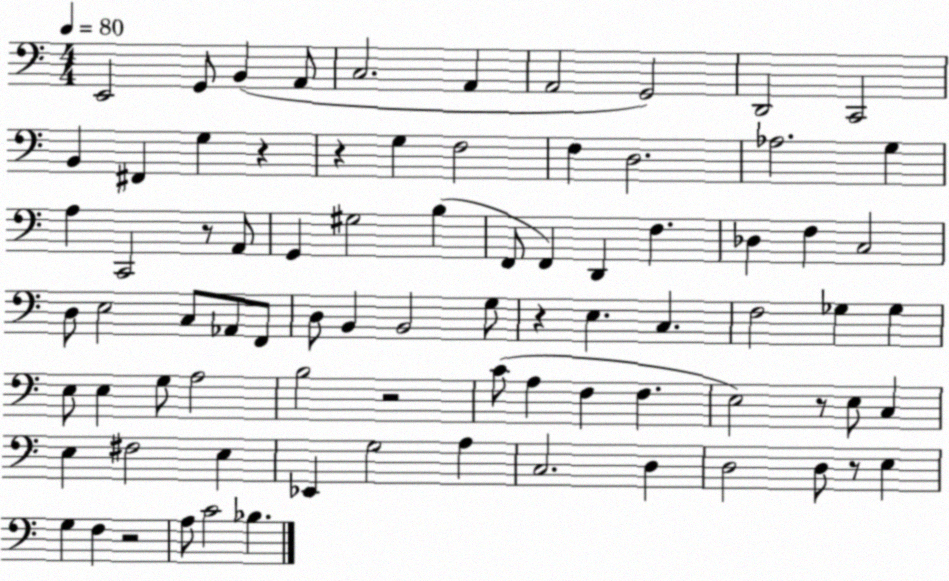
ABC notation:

X:1
T:
M:4/4
L:1/8
Q:1/4=80
K:C clef=bass
E,,4 G,, (B,,2 A,, | C,6 A,,2 | A,,4 G,,4) | D,,4 C,,4 |
B,,2 ^F,,2 G,2 z2 | z2 G,2 F,4 | F,2 D,6 | _A,6 G,2 |
A,2 C,,4 z A,, | G,,2 ^G,4 (B,2 | F,, F,,2) D,,2 F,3 | _D,2 F,2 C,4 |
D, E,4 C, _A,, F,, | D, B,,2 B,,4 G, | z2 E,3 C,3 | F,4 _G,2 _G,2 |
E, E,2 G, A,4 | B,4 z4 | (C A,2 F,2 F,3 | E,4) z E, C,2 |
E,2 ^F,4 E,2 | _E,,2 G,4 A,2 | C,6 D,2 | D,4 D, z E,2 |
G,2 F,2 z4 | A, C4 _B,3 |]